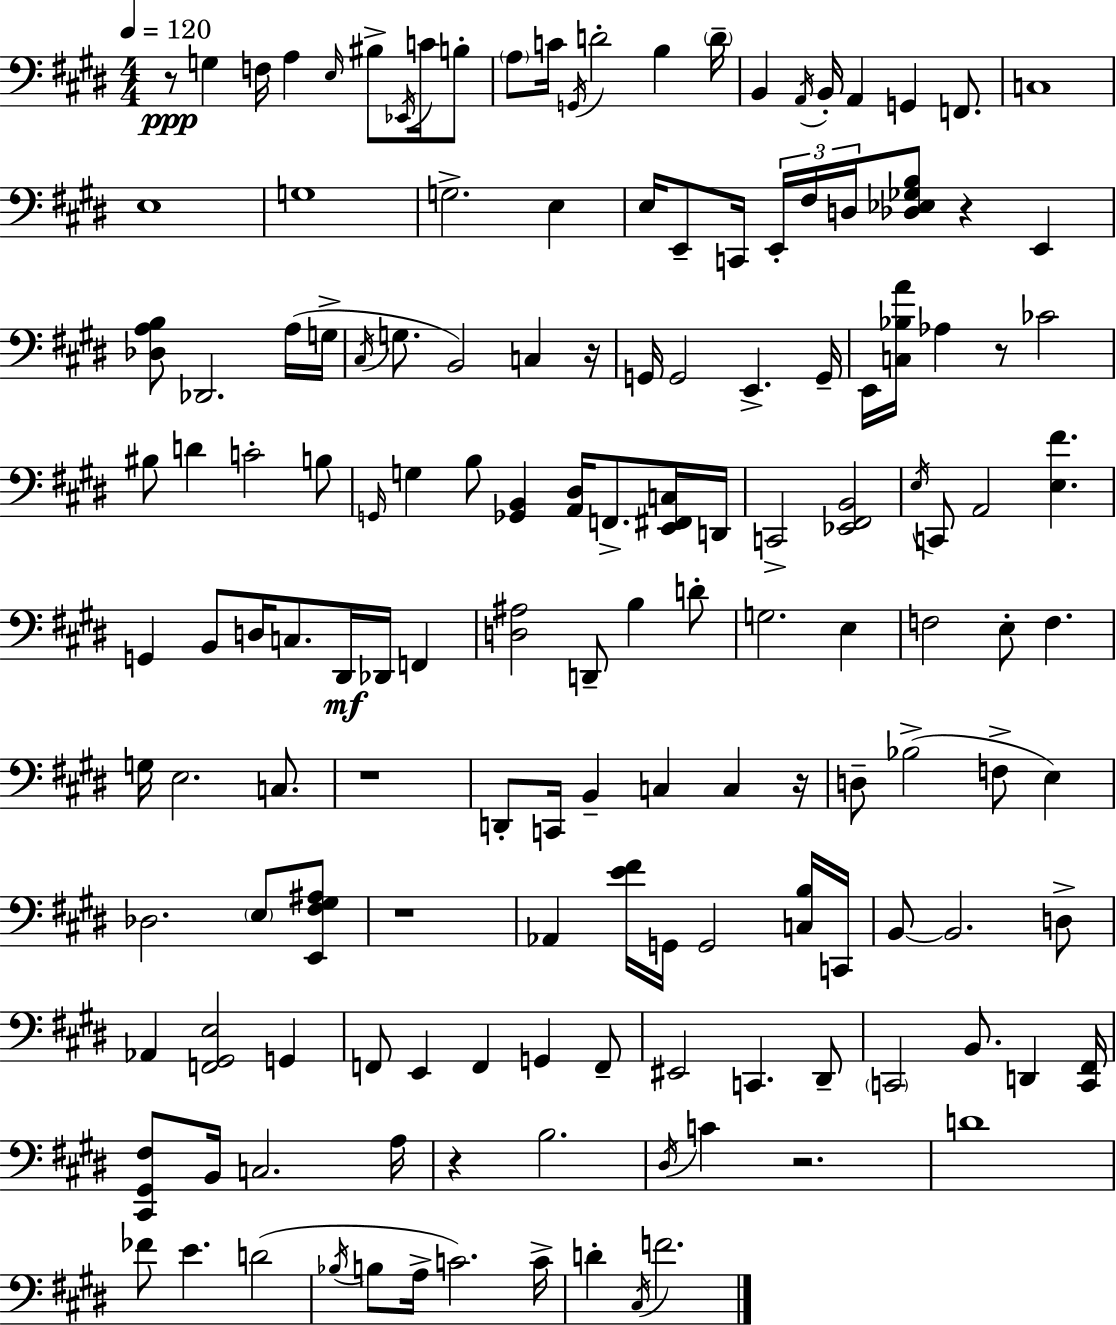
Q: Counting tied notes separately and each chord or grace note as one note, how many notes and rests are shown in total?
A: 150